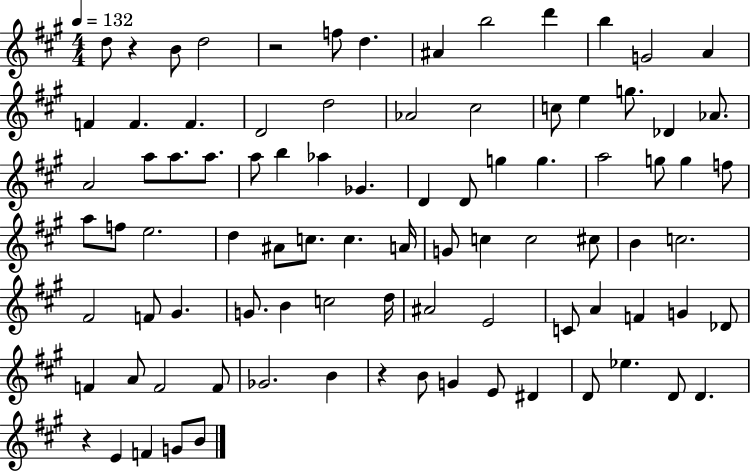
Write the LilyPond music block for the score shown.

{
  \clef treble
  \numericTimeSignature
  \time 4/4
  \key a \major
  \tempo 4 = 132
  d''8 r4 b'8 d''2 | r2 f''8 d''4. | ais'4 b''2 d'''4 | b''4 g'2 a'4 | \break f'4 f'4. f'4. | d'2 d''2 | aes'2 cis''2 | c''8 e''4 g''8. des'4 aes'8. | \break a'2 a''8 a''8. a''8. | a''8 b''4 aes''4 ges'4. | d'4 d'8 g''4 g''4. | a''2 g''8 g''4 f''8 | \break a''8 f''8 e''2. | d''4 ais'8 c''8. c''4. a'16 | g'8 c''4 c''2 cis''8 | b'4 c''2. | \break fis'2 f'8 gis'4. | g'8. b'4 c''2 d''16 | ais'2 e'2 | c'8 a'4 f'4 g'4 des'8 | \break f'4 a'8 f'2 f'8 | ges'2. b'4 | r4 b'8 g'4 e'8 dis'4 | d'8 ees''4. d'8 d'4. | \break r4 e'4 f'4 g'8 b'8 | \bar "|."
}